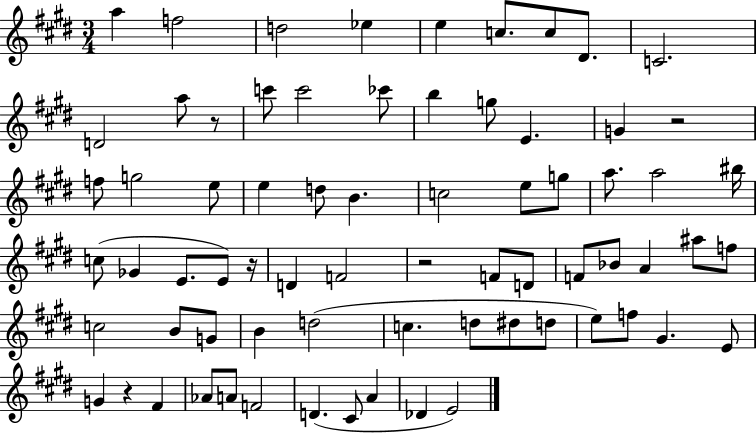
X:1
T:
M:3/4
L:1/8
K:E
a2 =f4 | =d4 _e2 | e2 =c3/2 =c D3/2 | =C6 |
=D4 a z | =c' =c'4 _c' | b2 =g E3 | =G2 z4 |
=f =g4 e | e2 =d B3 | =c4 e =g | a3/2 a4 ^b/2 |
(=c _G2 E3/2 E) z/2 | =D2 =F4 | z4 =F =D | =F _B A2 ^a =f |
=c4 B =G | B2 (=d4 | =c3 =d ^d =d | e) =f G3 E |
=G2 z2 F2 | _A =A =F4 | (=D3 C A2 | _D2 E4) |]